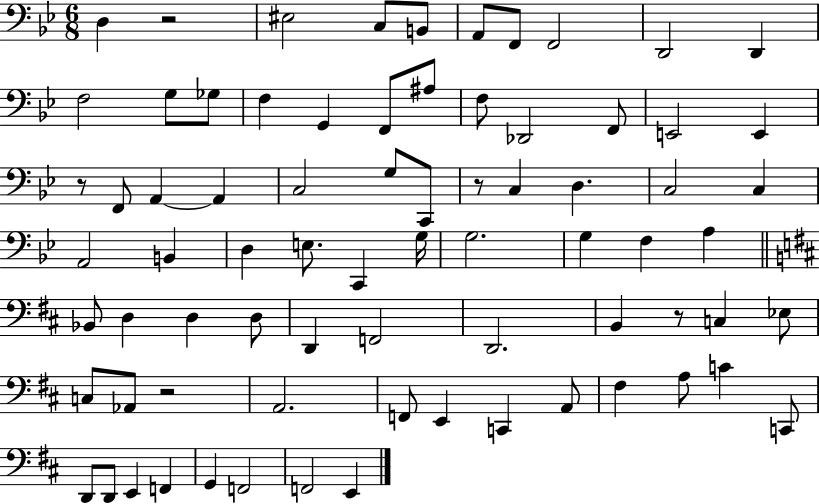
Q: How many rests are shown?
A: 5